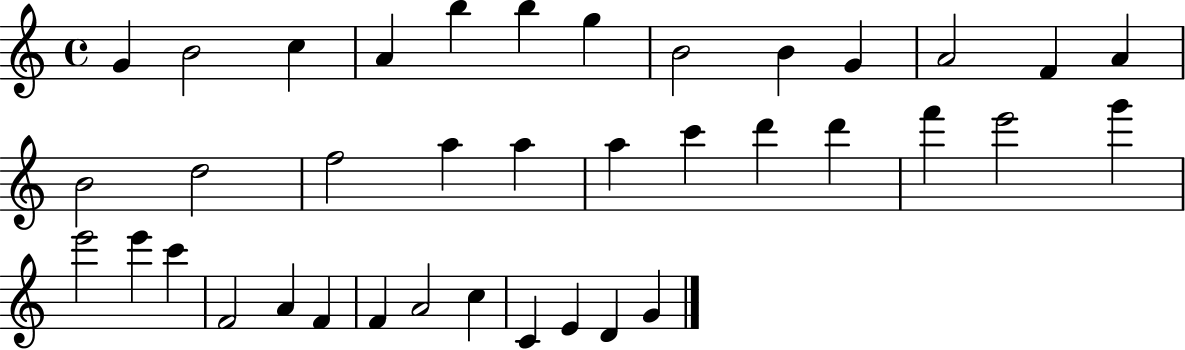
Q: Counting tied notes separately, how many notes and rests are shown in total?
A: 38